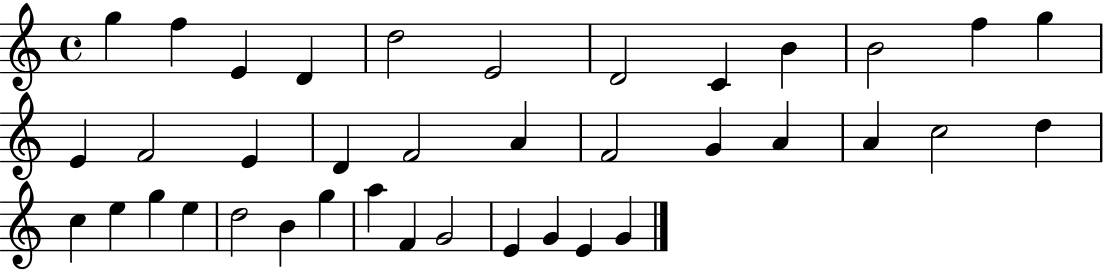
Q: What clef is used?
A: treble